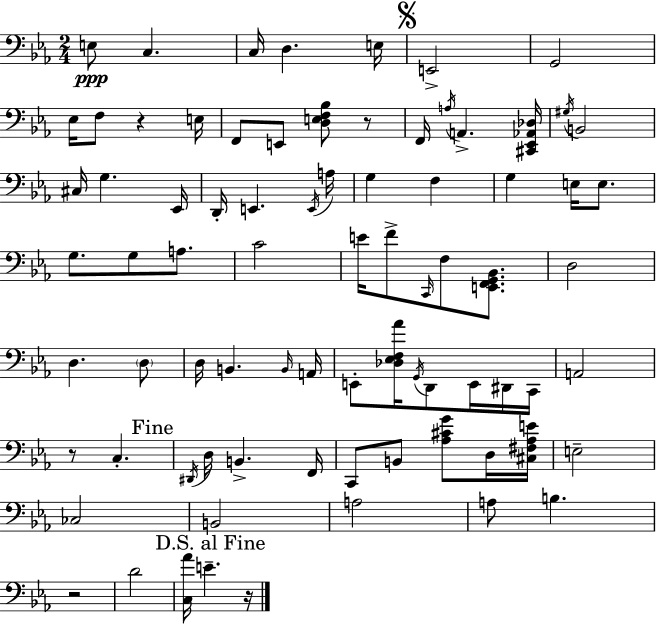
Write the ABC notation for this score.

X:1
T:
M:2/4
L:1/8
K:Eb clef=bass
!ppp!=E, C,3 | C,/2 D,3 =E,/2 !segno!| !accent!=E,,4 | G,,4 |
E,/2 F, z2 =E,/2 | F,, =E,, [D,=E,F,B,] z | F,,/2 {/=A,/2} !accent!=A,,3 [^C,,E,,_A,,_D,]/2 | {/^G,/2} =B,,4 |
^C,/2 G,3 E,,/2 | .D,,/2 =E,,3 {/=E,,/2} =A,/2 | G,2 F,2 | G,2 =E,/2 =E,3/2 |
G,3/2 G, =A,3/2 | C4 | =E/2 !accent!F {C,,/2} F, [=E,,F,,G,,B,,]3/2 | D,4 |
D,3 D, | D,/2 =B,,3 {=B,,/2} =A,,/2 | .=E,, [_D,_E,F,A]/2 {/G,,/2} =D,, =E,,/2 ^D,,/2 C,,/2 | =A,,4 |
z .C,3 "^Fine"| {/^D,,/2} =D,/2 !accent!=B,,3 F,,/2 | C,, =B,, [A,^CG] D,/2 [^C,^F,A,=E]/2 | !tenuto!=E,4 |
_C,4 | =B,,4 | =A,4 | =A, =B,3 |
z4 | D4 | [C,A]/2 !tenuto!=E3 z/2 "^D.S. al Fine"|]